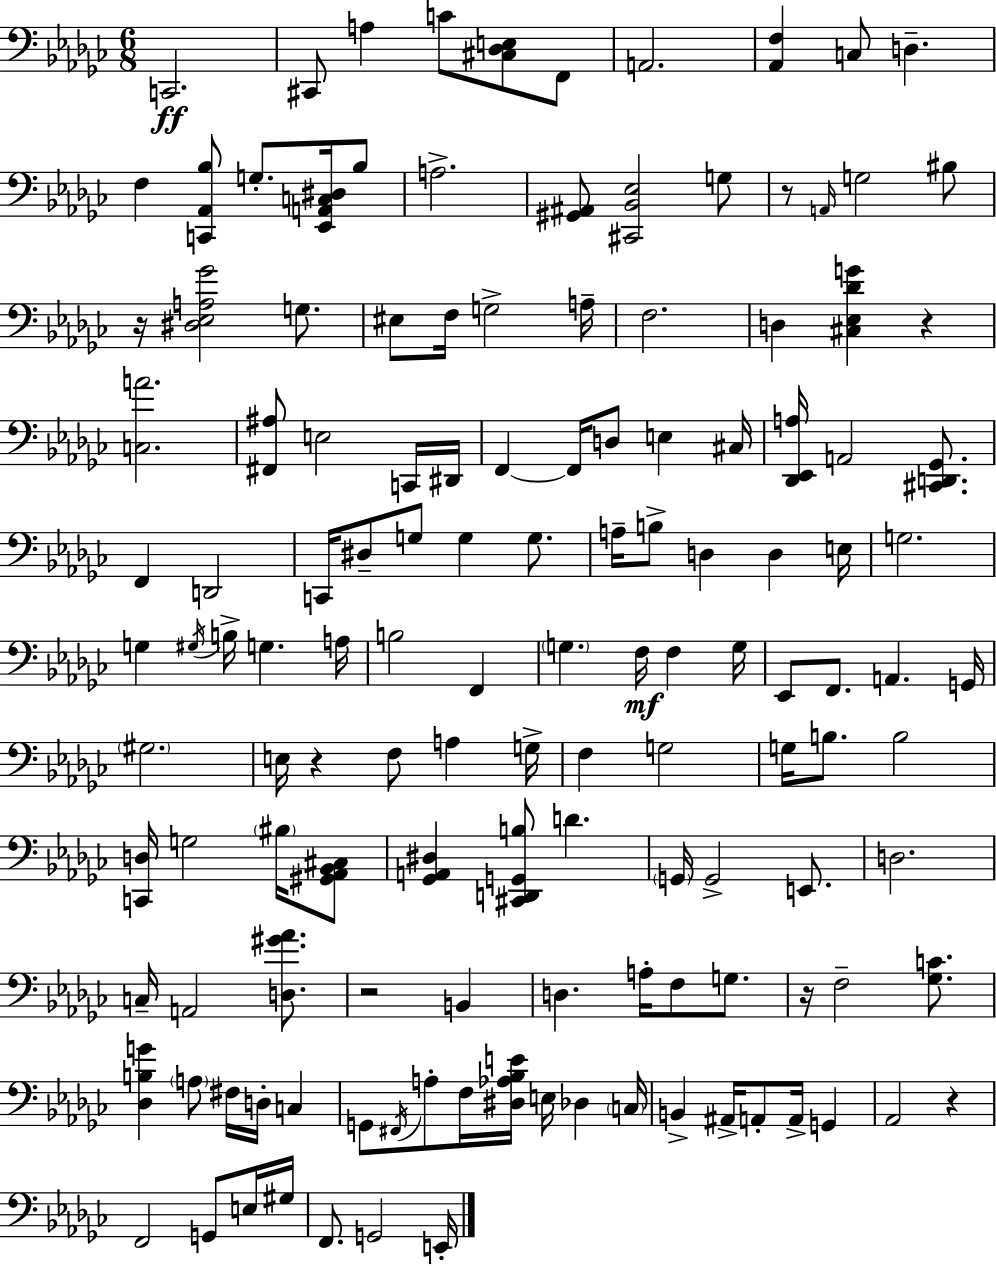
C2/h. C#2/e A3/q C4/e [C#3,Db3,E3]/e F2/e A2/h. [Ab2,F3]/q C3/e D3/q. F3/q [C2,Ab2,Bb3]/e G3/e. [Eb2,A2,C3,D#3]/s Bb3/e A3/h. [G#2,A#2]/e [C#2,Bb2,Eb3]/h G3/e R/e {A2/s} G3/h B#3/e R/s [D#3,Eb3,A3,Gb4]/h G3/e. E#3/e F3/s G3/h A3/s F3/h. D3/q [C#3,Eb3,Db4,G4]/q R/q [C3,A4]/h. [F#2,A#3]/e E3/h C2/s D#2/s F2/q F2/s D3/e E3/q C#3/s [Db2,Eb2,A3]/s A2/h [C#2,D2,Gb2]/e. F2/q D2/h C2/s D#3/e G3/e G3/q G3/e. A3/s B3/e D3/q D3/q E3/s G3/h. G3/q {G#3/s} B3/s G3/q. A3/s B3/h F2/q G3/q. F3/s F3/q G3/s Eb2/e F2/e. A2/q. G2/s G#3/h. E3/s R/q F3/e A3/q G3/s F3/q G3/h G3/s B3/e. B3/h [C2,D3]/s G3/h B#3/s [G#2,Ab2,Bb2,C#3]/e [Gb2,A2,D#3]/q [C#2,D2,G2,B3]/e D4/q. G2/s G2/h E2/e. D3/h. C3/s A2/h [D3,G#4,Ab4]/e. R/h B2/q D3/q. A3/s F3/e G3/e. R/s F3/h [Gb3,C4]/e. [Db3,B3,G4]/q A3/e F#3/s D3/s C3/q G2/e {F#2/s} A3/e F3/s [D#3,Ab3,Bb3,E4]/s E3/s Db3/q C3/s B2/q A#2/s A2/e A2/s G2/q Ab2/h R/q F2/h G2/e E3/s G#3/s F2/e. G2/h E2/s